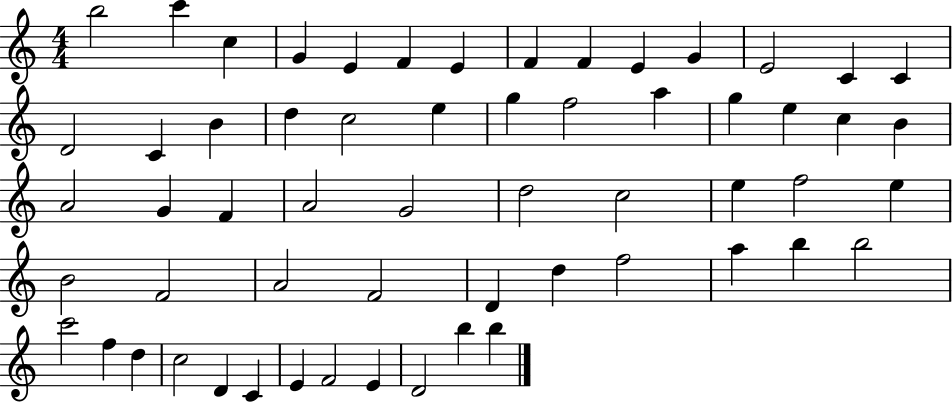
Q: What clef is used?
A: treble